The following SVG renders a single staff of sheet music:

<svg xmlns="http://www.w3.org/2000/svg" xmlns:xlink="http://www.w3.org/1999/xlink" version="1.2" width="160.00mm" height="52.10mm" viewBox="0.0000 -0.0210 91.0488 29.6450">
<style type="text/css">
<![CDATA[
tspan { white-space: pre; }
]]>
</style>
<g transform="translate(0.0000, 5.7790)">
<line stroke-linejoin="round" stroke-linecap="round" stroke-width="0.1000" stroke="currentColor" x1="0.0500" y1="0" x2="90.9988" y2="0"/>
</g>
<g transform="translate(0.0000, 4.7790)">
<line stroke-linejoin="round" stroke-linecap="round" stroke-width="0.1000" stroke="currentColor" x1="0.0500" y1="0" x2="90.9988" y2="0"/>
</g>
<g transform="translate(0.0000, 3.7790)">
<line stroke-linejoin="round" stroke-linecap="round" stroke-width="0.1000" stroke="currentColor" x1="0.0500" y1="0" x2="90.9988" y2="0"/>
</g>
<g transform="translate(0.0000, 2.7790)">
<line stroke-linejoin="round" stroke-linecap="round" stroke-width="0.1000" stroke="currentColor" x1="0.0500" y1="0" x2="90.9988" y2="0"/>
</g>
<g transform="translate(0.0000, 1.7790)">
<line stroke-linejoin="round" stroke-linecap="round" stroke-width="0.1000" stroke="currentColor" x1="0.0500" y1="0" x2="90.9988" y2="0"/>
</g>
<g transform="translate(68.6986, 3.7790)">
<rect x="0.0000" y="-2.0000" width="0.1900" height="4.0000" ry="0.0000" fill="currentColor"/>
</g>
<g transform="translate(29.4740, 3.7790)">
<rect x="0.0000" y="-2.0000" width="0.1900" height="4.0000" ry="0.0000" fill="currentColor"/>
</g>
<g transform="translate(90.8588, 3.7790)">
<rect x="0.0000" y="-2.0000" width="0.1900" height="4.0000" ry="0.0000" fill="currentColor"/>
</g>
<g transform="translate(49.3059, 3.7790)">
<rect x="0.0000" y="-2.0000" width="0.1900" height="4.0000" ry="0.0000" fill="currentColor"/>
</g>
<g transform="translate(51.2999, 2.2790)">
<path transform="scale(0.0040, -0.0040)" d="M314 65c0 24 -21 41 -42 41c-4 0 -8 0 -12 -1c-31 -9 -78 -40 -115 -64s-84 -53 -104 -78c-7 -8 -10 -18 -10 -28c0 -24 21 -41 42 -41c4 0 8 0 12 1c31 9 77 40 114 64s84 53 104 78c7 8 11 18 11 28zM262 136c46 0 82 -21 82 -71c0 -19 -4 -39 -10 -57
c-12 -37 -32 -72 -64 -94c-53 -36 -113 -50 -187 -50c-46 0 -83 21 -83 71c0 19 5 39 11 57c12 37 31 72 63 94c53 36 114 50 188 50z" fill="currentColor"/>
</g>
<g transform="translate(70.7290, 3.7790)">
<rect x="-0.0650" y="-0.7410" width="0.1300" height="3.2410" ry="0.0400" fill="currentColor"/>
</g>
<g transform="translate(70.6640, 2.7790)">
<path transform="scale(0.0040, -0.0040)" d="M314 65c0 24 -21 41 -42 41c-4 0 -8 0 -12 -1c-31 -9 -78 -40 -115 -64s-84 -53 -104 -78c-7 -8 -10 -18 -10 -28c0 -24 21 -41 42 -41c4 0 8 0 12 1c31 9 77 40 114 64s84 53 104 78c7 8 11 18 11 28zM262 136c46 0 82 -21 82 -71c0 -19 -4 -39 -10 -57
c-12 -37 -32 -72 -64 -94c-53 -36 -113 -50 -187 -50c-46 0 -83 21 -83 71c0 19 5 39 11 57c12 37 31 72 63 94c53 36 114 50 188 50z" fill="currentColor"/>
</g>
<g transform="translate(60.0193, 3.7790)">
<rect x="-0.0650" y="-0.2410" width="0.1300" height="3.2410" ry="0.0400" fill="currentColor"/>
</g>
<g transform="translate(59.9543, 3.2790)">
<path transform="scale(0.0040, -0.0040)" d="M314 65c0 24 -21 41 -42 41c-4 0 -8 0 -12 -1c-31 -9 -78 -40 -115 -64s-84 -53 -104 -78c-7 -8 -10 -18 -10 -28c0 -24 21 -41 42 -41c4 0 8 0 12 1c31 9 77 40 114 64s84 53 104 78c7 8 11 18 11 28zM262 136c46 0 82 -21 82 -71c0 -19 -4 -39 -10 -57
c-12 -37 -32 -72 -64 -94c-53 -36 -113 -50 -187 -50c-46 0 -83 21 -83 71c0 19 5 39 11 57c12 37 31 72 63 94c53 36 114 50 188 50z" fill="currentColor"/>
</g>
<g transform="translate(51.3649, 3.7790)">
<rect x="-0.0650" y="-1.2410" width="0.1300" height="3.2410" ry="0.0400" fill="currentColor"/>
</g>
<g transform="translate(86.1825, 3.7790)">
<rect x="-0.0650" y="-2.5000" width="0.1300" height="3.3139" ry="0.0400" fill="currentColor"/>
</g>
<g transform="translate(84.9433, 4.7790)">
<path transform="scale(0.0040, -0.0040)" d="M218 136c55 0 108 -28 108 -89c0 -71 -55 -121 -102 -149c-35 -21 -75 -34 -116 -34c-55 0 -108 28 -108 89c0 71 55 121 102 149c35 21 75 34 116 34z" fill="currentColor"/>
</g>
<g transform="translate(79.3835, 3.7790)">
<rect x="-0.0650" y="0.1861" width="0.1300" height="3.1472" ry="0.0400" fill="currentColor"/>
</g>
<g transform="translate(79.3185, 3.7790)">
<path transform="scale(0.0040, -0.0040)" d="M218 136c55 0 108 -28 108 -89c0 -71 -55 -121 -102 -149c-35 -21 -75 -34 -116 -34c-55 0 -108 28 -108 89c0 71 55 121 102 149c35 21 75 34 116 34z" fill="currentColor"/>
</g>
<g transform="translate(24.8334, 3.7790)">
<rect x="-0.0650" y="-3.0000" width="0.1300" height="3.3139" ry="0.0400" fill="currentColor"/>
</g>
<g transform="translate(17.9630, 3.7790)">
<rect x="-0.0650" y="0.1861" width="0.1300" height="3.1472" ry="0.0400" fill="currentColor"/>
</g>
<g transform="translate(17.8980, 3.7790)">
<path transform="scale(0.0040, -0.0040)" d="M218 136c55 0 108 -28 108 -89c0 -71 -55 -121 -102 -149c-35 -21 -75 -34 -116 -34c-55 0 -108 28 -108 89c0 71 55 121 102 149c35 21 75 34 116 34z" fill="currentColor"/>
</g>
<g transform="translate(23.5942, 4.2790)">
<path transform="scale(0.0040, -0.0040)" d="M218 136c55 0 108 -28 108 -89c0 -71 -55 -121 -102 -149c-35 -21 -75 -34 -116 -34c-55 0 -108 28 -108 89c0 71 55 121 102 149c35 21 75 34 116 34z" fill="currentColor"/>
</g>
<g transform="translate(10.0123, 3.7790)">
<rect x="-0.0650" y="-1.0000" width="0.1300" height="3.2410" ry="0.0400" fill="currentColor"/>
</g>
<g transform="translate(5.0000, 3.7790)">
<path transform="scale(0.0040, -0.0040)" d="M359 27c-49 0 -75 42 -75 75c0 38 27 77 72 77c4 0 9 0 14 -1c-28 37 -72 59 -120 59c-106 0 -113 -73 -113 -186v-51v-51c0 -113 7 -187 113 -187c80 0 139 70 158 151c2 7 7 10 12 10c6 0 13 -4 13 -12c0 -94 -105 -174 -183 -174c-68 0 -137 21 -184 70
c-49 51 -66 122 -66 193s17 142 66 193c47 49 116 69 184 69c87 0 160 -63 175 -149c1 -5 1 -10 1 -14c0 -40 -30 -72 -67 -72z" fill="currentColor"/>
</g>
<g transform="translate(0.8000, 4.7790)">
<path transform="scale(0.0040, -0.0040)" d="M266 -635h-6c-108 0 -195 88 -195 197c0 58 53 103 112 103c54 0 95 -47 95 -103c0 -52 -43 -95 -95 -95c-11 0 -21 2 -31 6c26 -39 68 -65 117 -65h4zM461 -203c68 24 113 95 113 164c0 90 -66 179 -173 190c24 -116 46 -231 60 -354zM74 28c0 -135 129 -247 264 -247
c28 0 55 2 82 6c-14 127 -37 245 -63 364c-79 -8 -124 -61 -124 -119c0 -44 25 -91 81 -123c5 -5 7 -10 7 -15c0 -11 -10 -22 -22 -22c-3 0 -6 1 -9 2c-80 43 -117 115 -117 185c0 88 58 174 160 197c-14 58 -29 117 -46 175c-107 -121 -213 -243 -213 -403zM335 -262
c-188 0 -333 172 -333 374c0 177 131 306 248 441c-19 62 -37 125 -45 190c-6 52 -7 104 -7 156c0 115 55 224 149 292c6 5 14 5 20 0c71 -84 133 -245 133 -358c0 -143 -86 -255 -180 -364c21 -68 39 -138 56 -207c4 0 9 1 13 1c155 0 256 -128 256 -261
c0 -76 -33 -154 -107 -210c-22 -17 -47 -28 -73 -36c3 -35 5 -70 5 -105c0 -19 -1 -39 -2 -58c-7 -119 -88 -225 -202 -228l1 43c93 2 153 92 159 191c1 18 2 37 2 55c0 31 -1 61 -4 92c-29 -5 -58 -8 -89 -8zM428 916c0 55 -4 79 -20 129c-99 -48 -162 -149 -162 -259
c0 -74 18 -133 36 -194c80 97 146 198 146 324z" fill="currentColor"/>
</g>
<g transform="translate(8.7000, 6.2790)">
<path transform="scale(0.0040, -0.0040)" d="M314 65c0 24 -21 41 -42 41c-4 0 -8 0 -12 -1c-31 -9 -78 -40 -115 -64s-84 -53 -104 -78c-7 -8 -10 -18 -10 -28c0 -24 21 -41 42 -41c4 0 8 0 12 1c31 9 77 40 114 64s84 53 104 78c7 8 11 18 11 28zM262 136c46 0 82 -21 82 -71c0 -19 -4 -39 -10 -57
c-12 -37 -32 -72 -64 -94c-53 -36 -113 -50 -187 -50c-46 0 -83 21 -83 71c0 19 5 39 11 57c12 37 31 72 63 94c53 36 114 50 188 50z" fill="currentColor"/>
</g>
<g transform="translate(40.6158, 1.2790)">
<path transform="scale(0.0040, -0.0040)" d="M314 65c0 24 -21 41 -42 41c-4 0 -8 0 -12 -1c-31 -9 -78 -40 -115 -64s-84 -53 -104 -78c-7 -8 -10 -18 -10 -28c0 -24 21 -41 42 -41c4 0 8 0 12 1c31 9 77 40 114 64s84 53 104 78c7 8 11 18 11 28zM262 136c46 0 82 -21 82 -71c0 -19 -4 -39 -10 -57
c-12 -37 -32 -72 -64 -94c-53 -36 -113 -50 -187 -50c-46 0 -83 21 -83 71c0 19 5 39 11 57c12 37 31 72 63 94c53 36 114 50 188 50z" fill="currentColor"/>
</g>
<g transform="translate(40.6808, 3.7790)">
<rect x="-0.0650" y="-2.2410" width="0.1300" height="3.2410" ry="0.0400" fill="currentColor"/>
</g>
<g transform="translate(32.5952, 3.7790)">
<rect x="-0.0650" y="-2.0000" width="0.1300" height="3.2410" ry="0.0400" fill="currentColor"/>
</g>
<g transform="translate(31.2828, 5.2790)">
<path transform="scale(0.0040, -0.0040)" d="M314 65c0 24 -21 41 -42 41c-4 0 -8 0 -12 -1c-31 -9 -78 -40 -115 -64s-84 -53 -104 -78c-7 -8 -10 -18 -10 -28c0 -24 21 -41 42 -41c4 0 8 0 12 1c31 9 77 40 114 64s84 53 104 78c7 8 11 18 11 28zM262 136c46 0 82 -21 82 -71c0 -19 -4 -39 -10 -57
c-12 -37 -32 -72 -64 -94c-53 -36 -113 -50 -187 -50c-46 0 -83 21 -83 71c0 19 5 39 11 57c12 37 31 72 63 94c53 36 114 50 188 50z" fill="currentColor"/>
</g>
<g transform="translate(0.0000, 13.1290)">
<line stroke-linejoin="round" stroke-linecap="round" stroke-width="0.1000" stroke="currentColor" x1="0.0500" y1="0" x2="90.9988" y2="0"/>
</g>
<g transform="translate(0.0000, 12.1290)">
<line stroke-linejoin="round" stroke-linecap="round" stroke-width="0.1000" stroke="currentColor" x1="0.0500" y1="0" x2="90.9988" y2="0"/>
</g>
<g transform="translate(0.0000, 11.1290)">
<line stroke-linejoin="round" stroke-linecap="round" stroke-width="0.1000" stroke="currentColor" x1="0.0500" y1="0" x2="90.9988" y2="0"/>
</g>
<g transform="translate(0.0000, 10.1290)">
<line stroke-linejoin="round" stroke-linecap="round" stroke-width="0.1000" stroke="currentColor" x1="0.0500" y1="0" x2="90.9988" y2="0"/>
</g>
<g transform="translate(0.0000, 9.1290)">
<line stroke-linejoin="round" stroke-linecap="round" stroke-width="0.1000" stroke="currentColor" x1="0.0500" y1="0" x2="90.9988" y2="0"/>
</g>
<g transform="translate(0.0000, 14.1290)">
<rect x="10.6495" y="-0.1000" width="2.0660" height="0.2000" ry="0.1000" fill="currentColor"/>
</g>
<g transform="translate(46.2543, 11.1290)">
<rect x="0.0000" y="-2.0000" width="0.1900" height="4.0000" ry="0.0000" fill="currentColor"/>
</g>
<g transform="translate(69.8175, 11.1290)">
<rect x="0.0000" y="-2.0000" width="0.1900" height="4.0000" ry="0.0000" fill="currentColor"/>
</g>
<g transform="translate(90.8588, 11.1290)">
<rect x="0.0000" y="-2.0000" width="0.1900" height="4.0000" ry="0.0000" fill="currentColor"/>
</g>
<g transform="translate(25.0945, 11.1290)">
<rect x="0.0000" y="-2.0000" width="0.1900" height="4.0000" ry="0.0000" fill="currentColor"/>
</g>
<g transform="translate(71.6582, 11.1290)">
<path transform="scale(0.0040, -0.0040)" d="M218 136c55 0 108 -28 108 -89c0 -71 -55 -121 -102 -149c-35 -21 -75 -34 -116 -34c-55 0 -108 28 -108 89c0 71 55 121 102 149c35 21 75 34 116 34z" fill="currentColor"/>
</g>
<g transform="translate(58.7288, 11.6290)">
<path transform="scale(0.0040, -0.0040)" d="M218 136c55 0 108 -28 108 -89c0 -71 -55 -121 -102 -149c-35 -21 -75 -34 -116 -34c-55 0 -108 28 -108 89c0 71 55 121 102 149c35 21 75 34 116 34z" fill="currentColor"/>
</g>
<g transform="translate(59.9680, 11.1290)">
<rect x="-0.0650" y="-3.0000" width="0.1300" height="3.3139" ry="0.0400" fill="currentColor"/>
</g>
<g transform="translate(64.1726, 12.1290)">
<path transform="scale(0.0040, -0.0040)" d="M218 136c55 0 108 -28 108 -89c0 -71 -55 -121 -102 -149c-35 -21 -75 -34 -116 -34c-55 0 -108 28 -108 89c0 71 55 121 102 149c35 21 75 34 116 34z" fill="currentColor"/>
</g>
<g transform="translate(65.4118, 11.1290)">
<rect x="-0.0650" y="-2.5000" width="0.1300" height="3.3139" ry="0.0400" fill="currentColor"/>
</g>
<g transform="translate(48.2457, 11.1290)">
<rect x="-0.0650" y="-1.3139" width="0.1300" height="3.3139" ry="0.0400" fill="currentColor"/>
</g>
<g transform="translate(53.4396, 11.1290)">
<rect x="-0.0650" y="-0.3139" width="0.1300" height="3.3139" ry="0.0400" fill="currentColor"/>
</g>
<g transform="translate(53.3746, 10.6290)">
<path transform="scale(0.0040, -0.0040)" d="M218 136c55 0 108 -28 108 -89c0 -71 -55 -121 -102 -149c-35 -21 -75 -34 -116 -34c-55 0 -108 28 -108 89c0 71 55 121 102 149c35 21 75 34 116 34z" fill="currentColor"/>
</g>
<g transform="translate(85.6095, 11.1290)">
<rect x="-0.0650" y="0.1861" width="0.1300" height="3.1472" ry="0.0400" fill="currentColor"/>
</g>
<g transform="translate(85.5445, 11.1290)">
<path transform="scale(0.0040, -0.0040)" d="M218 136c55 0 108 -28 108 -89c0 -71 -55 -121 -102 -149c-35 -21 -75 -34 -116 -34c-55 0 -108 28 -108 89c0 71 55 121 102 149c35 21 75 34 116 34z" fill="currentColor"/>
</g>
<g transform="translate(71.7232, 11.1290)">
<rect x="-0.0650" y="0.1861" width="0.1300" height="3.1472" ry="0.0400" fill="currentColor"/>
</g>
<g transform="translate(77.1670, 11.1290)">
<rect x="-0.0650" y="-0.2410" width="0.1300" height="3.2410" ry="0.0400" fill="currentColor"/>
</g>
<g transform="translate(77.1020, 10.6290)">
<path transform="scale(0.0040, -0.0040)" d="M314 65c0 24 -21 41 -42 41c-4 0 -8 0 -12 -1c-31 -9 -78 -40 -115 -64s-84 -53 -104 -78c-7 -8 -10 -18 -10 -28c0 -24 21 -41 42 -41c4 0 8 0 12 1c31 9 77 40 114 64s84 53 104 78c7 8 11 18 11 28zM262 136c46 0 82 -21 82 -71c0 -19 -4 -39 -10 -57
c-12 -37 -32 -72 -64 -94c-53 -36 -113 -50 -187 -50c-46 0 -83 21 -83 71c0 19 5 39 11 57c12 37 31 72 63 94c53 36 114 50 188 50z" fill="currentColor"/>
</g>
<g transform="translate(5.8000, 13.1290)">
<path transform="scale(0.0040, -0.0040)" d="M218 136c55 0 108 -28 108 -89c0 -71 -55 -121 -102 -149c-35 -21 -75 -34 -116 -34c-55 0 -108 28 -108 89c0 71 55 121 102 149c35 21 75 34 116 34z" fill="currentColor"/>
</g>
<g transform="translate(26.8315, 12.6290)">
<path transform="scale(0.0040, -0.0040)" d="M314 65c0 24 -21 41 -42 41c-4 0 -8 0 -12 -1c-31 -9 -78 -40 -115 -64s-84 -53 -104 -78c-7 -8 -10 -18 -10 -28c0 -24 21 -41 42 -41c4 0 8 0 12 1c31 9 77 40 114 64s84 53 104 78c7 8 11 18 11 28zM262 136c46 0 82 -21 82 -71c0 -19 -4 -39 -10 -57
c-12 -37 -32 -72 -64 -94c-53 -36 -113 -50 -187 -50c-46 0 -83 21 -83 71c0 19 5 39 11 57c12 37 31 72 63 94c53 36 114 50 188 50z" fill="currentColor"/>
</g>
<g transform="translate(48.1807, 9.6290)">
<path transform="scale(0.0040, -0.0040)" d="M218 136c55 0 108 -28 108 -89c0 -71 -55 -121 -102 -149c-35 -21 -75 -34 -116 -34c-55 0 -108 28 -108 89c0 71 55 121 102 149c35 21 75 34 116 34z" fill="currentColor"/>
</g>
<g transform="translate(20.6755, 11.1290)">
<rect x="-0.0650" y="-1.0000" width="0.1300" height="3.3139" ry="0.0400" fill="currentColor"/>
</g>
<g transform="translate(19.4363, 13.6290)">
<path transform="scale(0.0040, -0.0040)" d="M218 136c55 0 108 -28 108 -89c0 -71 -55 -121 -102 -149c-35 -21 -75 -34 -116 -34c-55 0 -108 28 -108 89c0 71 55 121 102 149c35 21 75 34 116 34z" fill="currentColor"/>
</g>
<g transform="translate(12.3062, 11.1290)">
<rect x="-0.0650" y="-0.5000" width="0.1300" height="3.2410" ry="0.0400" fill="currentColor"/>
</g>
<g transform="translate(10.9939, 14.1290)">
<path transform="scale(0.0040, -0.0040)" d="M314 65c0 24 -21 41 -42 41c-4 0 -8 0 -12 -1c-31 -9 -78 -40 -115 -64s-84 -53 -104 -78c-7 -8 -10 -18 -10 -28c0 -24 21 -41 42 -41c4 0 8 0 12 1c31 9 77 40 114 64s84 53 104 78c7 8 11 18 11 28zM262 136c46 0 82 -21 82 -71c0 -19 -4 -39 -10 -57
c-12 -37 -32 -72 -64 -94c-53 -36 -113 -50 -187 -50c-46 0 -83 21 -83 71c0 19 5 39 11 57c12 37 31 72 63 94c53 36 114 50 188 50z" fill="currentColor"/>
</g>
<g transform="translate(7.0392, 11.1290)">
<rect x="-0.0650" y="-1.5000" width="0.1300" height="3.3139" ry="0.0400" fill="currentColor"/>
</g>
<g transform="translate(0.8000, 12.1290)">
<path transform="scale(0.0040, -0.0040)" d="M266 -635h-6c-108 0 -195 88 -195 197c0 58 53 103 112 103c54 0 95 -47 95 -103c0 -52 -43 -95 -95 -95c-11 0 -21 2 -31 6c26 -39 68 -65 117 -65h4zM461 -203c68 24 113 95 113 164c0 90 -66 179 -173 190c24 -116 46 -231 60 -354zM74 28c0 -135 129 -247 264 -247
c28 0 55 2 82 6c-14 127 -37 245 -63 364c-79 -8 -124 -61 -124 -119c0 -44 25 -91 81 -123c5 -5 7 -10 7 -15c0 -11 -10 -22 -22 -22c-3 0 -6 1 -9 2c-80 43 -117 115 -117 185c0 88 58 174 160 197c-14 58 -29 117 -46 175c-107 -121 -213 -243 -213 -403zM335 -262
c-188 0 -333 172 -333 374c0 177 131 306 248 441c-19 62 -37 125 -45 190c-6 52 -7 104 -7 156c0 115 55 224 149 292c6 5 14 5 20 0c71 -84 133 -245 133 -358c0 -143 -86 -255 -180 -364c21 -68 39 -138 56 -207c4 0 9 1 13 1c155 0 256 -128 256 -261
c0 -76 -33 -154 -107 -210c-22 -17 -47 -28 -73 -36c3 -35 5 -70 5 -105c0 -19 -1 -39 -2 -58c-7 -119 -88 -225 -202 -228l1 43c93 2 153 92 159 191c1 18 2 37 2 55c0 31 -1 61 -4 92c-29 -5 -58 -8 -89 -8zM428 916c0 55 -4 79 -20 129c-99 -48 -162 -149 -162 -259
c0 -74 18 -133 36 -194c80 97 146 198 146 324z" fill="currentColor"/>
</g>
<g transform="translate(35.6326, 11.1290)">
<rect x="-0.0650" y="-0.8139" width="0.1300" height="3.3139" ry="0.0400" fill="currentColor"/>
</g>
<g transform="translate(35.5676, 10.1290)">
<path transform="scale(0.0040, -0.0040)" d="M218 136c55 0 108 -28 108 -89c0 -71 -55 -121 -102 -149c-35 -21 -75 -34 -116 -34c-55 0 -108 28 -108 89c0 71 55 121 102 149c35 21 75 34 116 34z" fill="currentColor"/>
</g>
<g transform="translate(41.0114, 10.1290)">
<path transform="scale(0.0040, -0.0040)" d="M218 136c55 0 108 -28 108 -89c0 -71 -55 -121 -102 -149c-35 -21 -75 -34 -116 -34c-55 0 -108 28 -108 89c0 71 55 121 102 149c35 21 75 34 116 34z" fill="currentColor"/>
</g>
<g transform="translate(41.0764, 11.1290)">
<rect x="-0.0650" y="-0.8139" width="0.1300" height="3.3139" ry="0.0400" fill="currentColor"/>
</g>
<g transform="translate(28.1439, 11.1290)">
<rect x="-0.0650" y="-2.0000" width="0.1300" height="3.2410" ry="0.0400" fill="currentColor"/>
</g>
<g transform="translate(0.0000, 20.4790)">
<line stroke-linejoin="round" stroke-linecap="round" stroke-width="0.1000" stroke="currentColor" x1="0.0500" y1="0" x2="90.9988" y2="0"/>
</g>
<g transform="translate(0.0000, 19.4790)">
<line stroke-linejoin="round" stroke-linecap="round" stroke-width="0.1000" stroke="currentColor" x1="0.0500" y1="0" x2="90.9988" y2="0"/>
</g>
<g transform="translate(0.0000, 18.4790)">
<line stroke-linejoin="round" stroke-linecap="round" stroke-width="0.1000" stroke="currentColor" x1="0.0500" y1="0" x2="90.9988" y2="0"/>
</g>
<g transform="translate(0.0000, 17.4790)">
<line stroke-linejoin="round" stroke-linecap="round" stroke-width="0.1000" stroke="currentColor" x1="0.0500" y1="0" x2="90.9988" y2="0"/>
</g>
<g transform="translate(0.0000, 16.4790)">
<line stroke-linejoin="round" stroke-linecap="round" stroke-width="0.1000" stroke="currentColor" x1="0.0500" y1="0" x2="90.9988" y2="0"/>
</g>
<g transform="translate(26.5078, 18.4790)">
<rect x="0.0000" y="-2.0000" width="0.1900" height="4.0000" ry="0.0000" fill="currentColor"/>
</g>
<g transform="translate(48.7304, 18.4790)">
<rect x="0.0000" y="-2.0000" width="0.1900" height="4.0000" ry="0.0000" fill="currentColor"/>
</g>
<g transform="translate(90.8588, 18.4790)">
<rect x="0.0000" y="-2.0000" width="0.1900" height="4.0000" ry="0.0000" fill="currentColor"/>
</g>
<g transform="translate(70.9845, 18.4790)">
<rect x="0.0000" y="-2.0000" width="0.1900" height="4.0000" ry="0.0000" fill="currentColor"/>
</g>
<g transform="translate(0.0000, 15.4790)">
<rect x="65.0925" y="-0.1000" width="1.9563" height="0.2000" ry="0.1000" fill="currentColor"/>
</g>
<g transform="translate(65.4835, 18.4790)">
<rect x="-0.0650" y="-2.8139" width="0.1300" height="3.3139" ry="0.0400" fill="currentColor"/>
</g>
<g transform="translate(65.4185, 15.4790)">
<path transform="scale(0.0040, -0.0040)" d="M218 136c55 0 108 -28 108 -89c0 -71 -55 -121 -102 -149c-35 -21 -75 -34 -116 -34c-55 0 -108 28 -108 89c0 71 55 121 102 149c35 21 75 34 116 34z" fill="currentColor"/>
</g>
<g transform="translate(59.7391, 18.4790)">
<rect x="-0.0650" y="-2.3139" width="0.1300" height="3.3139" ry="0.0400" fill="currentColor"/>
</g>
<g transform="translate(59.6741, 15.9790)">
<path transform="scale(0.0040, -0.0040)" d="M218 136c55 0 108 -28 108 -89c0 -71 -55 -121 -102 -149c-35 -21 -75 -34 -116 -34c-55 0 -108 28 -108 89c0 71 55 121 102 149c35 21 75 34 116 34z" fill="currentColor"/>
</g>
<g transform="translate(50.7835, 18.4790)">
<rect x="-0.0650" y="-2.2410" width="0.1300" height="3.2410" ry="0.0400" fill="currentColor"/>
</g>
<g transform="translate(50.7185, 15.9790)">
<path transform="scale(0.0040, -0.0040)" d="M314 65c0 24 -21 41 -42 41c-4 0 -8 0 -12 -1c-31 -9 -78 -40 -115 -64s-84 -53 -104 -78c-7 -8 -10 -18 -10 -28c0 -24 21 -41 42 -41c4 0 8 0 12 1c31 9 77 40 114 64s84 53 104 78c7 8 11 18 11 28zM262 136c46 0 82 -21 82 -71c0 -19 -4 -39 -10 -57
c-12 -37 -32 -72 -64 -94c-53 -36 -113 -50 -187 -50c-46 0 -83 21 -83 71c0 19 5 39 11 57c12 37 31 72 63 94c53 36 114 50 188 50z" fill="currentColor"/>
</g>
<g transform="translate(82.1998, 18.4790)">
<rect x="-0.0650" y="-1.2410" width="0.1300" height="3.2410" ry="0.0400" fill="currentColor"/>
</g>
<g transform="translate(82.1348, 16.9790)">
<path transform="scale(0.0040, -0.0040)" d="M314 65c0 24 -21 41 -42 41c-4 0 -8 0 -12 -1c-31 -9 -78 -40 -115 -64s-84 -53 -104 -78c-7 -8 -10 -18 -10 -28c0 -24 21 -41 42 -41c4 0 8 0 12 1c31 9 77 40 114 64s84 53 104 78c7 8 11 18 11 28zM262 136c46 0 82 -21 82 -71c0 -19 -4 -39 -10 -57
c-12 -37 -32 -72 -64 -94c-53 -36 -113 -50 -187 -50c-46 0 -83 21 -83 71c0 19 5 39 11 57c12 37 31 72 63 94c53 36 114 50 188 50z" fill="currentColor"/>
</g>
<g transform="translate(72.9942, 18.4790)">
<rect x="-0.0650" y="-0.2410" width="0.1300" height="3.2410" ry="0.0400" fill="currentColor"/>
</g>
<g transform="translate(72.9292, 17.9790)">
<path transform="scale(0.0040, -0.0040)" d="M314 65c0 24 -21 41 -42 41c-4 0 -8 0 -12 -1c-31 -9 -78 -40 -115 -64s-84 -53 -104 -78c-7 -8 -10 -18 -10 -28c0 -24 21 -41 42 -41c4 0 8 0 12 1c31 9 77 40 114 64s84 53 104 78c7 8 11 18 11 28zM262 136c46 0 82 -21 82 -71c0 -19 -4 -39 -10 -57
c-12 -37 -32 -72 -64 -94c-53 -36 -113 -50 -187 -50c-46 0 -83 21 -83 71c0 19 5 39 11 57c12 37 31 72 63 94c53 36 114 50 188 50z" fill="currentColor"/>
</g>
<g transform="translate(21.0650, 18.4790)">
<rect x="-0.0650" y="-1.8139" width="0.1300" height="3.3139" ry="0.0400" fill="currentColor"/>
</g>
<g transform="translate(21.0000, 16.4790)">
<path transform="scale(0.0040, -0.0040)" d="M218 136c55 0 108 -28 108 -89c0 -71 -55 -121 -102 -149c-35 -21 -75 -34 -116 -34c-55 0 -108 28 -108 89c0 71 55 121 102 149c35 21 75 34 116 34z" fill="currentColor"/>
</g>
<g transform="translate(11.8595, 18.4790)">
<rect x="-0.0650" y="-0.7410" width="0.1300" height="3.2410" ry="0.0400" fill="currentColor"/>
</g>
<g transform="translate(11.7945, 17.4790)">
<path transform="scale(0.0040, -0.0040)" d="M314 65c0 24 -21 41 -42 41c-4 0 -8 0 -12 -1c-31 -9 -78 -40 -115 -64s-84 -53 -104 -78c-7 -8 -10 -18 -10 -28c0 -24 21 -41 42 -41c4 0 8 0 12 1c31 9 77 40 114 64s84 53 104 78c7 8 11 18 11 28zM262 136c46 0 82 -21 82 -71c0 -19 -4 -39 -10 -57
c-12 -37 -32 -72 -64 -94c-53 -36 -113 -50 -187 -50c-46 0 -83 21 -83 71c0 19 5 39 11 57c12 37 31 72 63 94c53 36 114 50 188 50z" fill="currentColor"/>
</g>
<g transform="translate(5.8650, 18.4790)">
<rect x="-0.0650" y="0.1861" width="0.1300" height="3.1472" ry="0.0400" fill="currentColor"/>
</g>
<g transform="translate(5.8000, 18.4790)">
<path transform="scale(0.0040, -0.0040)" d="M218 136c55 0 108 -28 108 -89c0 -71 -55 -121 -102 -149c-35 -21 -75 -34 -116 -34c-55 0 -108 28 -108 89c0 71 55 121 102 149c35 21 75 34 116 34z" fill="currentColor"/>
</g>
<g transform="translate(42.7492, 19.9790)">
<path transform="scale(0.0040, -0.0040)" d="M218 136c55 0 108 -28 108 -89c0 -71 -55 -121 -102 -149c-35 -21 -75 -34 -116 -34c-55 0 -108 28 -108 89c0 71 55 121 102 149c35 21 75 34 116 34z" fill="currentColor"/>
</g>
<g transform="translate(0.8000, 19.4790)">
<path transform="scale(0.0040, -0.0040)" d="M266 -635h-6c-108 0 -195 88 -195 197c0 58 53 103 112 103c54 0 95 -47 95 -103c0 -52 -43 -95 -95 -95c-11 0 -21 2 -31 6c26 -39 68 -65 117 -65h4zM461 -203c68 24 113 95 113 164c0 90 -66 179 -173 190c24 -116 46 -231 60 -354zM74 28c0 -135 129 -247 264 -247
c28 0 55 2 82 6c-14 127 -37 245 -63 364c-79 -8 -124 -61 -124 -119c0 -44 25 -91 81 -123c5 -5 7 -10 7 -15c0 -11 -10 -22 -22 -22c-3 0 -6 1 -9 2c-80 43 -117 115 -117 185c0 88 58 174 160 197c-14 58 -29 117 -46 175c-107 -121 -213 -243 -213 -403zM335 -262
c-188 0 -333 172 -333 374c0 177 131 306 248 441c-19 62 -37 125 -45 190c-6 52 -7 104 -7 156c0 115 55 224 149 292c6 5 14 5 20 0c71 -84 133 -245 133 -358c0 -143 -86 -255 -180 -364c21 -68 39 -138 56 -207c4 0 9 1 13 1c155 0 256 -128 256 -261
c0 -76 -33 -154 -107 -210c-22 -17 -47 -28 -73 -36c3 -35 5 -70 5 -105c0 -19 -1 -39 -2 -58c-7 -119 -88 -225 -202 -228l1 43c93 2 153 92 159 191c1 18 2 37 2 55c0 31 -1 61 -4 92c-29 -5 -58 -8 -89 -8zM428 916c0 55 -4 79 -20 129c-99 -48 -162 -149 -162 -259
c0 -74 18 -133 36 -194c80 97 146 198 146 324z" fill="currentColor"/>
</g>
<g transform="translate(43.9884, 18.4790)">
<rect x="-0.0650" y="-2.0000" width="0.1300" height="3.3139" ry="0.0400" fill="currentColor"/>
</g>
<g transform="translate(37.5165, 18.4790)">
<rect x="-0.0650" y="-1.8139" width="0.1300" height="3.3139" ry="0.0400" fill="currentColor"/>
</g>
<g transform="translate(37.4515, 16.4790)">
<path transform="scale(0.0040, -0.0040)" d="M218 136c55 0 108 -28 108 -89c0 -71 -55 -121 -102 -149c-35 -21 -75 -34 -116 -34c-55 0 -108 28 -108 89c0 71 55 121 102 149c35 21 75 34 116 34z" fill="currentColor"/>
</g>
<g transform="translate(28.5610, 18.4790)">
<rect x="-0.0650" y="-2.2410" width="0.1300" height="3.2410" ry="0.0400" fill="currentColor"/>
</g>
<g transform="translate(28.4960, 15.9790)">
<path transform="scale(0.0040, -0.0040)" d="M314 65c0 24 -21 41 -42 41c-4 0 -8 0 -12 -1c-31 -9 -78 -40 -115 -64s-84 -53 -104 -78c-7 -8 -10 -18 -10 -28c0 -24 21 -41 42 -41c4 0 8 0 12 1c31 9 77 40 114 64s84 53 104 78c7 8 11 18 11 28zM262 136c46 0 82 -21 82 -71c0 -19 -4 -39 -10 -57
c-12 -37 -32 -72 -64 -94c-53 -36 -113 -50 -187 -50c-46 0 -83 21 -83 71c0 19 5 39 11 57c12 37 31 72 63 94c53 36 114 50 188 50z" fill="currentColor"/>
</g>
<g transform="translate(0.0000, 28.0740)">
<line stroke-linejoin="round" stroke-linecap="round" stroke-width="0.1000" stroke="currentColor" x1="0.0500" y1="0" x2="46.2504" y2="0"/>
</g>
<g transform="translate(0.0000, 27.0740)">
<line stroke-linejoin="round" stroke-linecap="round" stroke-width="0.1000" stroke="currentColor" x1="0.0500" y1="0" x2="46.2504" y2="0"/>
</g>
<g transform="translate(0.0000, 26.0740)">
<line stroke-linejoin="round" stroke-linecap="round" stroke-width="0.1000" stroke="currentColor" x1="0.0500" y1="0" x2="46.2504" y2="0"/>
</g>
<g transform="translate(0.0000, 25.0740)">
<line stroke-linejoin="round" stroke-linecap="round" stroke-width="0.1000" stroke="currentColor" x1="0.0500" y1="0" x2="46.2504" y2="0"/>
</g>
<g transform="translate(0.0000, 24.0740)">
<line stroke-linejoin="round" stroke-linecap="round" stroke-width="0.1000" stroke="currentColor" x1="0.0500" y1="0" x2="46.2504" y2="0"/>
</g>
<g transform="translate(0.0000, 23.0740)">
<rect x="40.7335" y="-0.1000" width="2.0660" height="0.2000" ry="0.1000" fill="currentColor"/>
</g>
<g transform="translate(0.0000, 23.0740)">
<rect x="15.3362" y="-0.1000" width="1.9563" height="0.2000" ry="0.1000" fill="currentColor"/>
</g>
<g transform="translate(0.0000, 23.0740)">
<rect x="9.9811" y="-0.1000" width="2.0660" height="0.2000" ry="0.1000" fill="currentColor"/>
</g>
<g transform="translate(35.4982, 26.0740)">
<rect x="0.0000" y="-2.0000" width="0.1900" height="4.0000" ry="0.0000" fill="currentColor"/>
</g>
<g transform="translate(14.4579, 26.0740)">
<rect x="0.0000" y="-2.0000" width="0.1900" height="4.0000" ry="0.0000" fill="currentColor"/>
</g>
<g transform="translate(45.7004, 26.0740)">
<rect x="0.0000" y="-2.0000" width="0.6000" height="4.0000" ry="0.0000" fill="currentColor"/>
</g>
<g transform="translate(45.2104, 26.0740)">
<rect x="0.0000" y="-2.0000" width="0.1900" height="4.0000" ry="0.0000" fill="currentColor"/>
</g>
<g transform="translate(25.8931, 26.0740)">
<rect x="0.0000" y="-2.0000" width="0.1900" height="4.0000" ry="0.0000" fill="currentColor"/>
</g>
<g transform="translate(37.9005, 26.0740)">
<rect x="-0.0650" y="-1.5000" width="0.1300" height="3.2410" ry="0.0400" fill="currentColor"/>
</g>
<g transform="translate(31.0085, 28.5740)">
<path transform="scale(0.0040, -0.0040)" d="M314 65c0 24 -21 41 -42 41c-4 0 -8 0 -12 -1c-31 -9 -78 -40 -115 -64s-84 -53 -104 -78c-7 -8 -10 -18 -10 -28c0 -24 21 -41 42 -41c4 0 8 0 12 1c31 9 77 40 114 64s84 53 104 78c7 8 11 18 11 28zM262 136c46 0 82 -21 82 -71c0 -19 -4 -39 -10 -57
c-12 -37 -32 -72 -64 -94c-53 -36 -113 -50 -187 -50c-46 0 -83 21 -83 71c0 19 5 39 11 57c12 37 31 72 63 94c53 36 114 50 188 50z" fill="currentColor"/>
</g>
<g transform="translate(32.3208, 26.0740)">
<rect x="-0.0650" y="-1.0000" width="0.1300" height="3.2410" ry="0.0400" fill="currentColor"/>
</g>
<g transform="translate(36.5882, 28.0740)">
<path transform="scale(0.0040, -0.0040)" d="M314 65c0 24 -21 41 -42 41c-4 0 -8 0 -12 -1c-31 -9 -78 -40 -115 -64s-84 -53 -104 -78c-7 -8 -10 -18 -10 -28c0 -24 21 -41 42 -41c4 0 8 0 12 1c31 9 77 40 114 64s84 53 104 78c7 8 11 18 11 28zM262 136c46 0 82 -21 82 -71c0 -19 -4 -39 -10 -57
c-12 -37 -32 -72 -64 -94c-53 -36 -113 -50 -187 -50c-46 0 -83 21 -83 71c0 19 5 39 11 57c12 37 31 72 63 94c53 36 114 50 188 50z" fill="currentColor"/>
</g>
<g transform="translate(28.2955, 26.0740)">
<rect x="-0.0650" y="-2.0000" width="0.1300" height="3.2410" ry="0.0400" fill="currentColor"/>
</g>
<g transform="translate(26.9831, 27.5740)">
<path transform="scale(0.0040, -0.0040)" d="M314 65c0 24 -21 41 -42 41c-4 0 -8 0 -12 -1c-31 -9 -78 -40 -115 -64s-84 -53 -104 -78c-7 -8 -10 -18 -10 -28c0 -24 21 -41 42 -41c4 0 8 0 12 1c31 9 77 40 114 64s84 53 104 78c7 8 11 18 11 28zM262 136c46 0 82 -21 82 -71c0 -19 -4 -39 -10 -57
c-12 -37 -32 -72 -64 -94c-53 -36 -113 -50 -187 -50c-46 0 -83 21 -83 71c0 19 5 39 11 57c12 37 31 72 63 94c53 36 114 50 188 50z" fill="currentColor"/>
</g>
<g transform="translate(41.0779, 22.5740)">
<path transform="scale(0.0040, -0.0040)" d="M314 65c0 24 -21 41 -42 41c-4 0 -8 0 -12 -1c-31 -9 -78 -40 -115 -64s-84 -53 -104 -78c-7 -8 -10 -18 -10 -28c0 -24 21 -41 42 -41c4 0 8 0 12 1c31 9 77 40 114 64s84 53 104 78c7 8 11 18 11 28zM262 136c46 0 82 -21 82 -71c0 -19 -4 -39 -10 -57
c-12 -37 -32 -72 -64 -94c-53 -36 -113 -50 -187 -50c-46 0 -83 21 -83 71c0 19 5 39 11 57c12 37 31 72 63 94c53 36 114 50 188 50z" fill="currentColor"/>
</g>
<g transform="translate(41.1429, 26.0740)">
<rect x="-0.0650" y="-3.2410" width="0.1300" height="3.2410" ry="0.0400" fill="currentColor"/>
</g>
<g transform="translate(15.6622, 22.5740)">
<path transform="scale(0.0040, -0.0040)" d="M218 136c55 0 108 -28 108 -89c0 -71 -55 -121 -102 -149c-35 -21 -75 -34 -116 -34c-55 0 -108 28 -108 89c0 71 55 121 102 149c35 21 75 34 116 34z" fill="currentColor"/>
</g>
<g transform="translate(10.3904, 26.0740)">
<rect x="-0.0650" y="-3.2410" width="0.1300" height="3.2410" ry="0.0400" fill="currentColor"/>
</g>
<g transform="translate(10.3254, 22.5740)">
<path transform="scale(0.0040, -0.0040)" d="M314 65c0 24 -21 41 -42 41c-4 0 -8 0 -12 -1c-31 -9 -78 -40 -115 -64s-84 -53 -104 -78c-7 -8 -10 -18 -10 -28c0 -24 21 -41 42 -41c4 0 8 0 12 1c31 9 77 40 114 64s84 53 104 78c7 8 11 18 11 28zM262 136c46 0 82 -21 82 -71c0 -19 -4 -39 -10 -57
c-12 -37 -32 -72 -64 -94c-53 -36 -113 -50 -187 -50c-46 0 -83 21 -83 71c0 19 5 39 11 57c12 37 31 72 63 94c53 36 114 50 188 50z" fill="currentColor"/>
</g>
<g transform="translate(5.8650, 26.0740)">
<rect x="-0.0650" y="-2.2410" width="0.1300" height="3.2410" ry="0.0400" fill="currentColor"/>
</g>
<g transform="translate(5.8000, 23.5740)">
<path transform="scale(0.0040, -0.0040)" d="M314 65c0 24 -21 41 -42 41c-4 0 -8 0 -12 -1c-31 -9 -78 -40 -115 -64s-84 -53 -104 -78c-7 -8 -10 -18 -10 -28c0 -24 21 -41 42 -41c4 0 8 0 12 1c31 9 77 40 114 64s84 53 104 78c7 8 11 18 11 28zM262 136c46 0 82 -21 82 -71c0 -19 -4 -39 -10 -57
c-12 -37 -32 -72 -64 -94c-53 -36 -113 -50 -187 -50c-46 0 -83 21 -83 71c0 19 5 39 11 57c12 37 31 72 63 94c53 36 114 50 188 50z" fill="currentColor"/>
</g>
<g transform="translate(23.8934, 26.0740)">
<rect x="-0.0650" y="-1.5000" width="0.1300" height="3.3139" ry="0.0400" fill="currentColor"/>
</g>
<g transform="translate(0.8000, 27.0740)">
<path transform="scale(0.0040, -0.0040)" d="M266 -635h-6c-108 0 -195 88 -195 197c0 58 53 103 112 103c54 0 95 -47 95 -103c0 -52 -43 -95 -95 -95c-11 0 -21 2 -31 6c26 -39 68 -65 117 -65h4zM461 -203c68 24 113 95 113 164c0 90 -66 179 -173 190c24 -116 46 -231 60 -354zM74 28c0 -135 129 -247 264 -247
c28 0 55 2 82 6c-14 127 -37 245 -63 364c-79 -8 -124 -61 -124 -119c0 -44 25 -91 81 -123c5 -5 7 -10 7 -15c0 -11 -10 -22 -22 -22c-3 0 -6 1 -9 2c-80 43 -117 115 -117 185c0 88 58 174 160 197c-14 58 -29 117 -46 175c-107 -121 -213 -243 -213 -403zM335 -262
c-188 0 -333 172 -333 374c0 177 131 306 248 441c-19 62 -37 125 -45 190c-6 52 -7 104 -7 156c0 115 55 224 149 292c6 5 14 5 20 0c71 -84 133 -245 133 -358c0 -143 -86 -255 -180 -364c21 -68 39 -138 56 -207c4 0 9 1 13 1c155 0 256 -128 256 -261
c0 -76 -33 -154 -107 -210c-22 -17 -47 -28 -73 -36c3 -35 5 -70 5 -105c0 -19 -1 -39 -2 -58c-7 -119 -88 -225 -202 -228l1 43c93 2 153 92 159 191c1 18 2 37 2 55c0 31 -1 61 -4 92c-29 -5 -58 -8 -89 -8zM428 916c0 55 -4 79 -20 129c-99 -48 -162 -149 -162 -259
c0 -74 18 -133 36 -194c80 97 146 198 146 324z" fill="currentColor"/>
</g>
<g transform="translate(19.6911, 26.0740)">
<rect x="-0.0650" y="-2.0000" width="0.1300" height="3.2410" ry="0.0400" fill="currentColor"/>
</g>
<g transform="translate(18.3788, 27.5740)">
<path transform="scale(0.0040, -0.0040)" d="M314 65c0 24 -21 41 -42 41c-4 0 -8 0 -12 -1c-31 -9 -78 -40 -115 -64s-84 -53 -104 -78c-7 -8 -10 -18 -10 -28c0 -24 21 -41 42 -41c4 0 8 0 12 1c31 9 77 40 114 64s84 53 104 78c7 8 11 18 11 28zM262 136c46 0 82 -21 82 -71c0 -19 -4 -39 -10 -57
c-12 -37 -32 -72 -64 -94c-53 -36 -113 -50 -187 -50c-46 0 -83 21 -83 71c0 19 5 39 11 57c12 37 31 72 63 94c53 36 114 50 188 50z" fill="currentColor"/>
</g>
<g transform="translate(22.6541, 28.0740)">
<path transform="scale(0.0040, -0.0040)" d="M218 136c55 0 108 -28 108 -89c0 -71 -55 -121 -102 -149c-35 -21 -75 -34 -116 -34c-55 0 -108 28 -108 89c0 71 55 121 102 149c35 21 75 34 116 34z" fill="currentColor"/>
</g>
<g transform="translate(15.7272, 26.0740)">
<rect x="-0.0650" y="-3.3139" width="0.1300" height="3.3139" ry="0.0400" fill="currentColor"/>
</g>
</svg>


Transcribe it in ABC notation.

X:1
T:
M:C
L:1/8
K:C
D4 B2 A2 | F4 g4 | e4 c4 | d4 B2 G2 |
E2 C4 D2 | F4 d2 d2 | e2 c2 A2 G2 | B2 c4 B2 |
B2 d4 f2 | g4 f2 F2 | g4 g2 a2 | c4 e4 |
g4 b4 | b2 F4 E2 | F4 D4 | E4 b4 |]